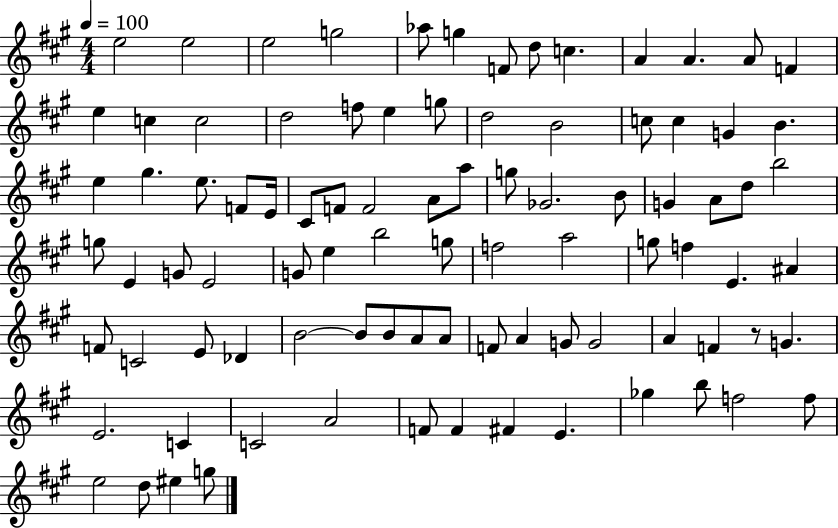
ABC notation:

X:1
T:
M:4/4
L:1/8
Q:1/4=100
K:A
e4 e4 | e4 =g4 | _a =g2 =F d =c3 | A2 A3 A =F2 |
e2 =c2 =c4 | d4 =f e2 =g | d4 B4 | =c =c2 =G2 B3 |
e2 g3 e3/2 =F E/2 | C =F =F4 A a | =g _G6 B | =G2 A d b4 |
=g E2 =G E4 | =G e2 b4 =g | =f4 a4 | =g =f2 E3 ^A2 |
=F =C4 E _D2 | B4- B B A A | =F A2 =G =G4 | A2 =F2 z =G3 |
E6 =C2 | =C4 A4 | =F =F2 ^F2 E3 | _g2 b =f4 =f |
e4 d ^e2 =g |]